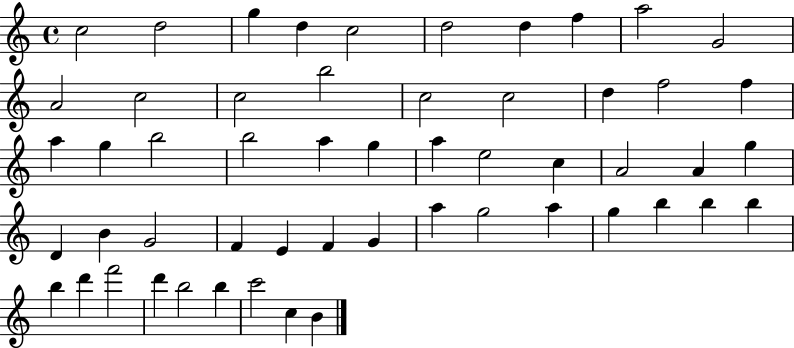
{
  \clef treble
  \time 4/4
  \defaultTimeSignature
  \key c \major
  c''2 d''2 | g''4 d''4 c''2 | d''2 d''4 f''4 | a''2 g'2 | \break a'2 c''2 | c''2 b''2 | c''2 c''2 | d''4 f''2 f''4 | \break a''4 g''4 b''2 | b''2 a''4 g''4 | a''4 e''2 c''4 | a'2 a'4 g''4 | \break d'4 b'4 g'2 | f'4 e'4 f'4 g'4 | a''4 g''2 a''4 | g''4 b''4 b''4 b''4 | \break b''4 d'''4 f'''2 | d'''4 b''2 b''4 | c'''2 c''4 b'4 | \bar "|."
}